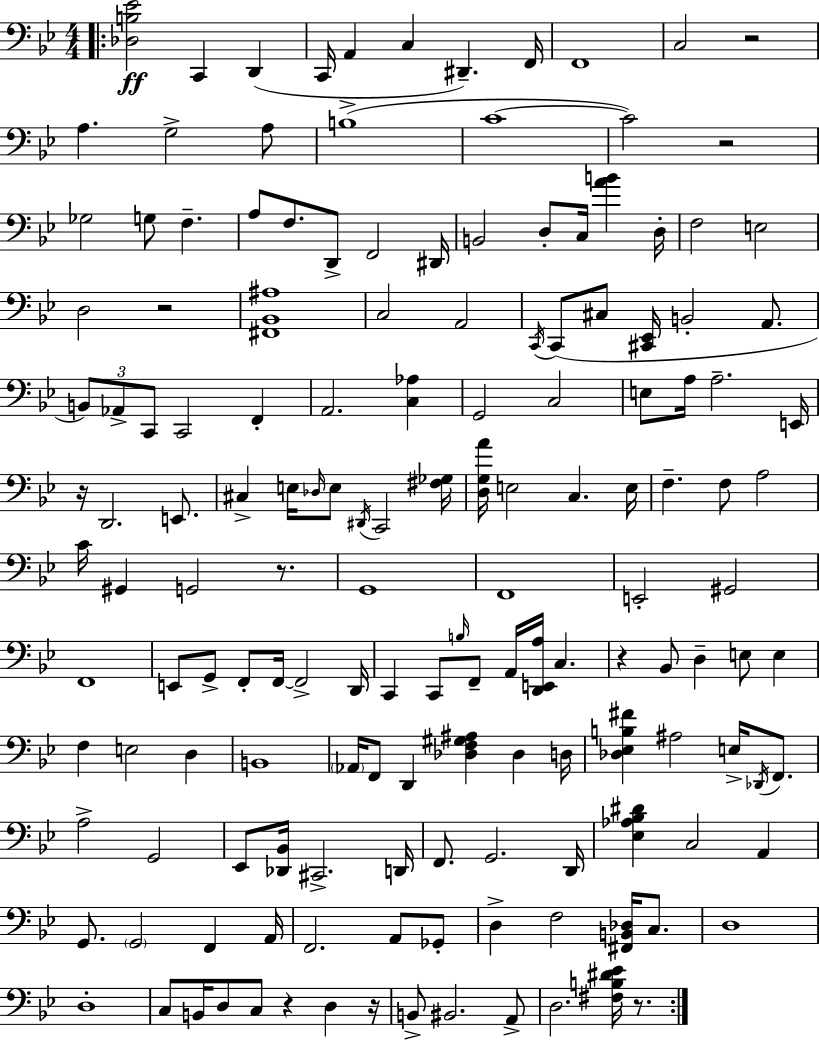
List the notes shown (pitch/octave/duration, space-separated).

[Db3,B3,Eb4]/h C2/q D2/q C2/s A2/q C3/q D#2/q. F2/s F2/w C3/h R/h A3/q. G3/h A3/e B3/w C4/w C4/h R/h Gb3/h G3/e F3/q. A3/e F3/e. D2/e F2/h D#2/s B2/h D3/e C3/s [A4,B4]/q D3/s F3/h E3/h D3/h R/h [F#2,Bb2,A#3]/w C3/h A2/h {C2/s} C2/e C#3/e [C#2,Eb2]/s B2/h A2/e. 3(B2/e Ab2/e C2/e) C2/h F2/q A2/h. [C3,Ab3]/q G2/h C3/h E3/e A3/s A3/h. E2/s R/s D2/h. E2/e. C#3/q E3/s {Db3/s} E3/e {D#2/s} C2/h [F#3,Gb3]/s [D3,G3,A4]/s E3/h C3/q. E3/s F3/q. F3/e A3/h C4/s G#2/q G2/h R/e. G2/w F2/w E2/h G#2/h F2/w E2/e G2/e F2/e F2/s F2/h D2/s C2/q C2/e {B3/s} F2/e A2/s [D2,E2,A3]/s C3/q. R/q Bb2/e D3/q E3/e E3/q F3/q E3/h D3/q B2/w Ab2/s F2/e D2/q [Db3,F3,G#3,A#3]/q Db3/q D3/s [Db3,Eb3,B3,F#4]/q A#3/h E3/s {Db2/s} F2/e. A3/h G2/h Eb2/e [Db2,Bb2]/s C#2/h. D2/s F2/e. G2/h. D2/s [Eb3,Ab3,Bb3,D#4]/q C3/h A2/q G2/e. G2/h F2/q A2/s F2/h. A2/e Gb2/e D3/q F3/h [F#2,B2,Db3]/s C3/e. D3/w D3/w C3/e B2/s D3/e C3/e R/q D3/q R/s B2/e B#2/h. A2/e D3/h. [F#3,B3,D#4,Eb4]/s R/e.